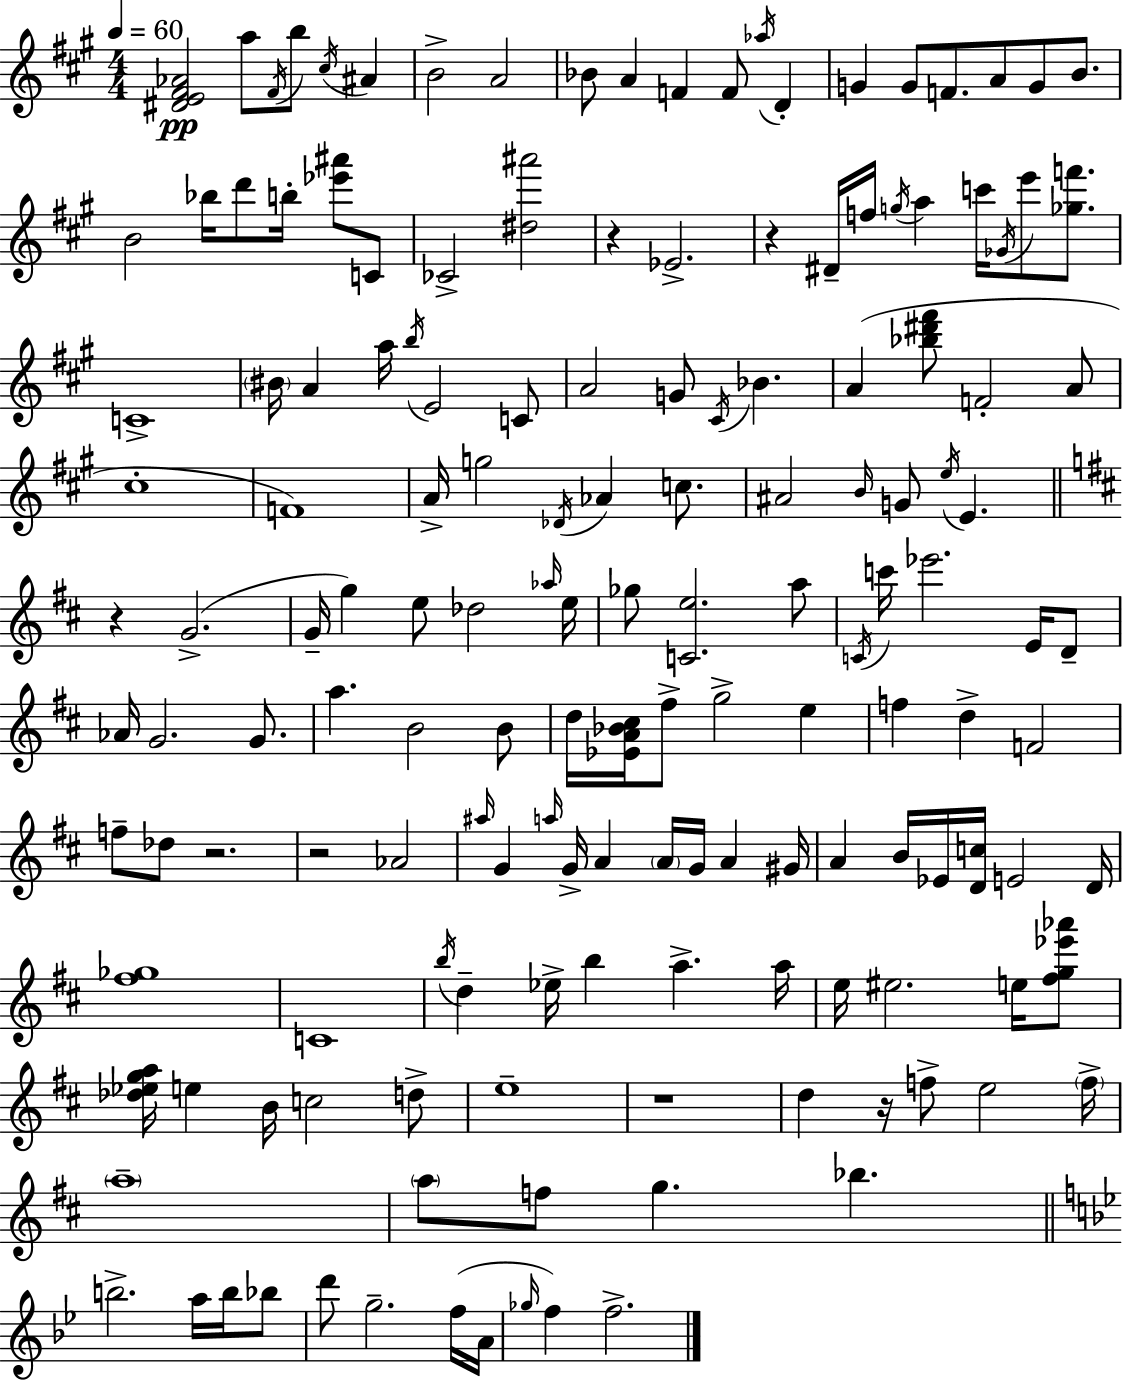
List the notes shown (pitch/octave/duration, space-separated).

[D#4,E4,F#4,Ab4]/h A5/e {F#4/s} B5/e {C#5/s} A#4/q B4/h A4/h Bb4/e A4/q F4/q F4/e {Ab5/s} D4/q G4/q G4/e F4/e. A4/e G4/e B4/e. B4/h Bb5/s D6/e B5/s [Eb6,A#6]/e C4/e Cb4/h [D#5,A#6]/h R/q Eb4/h. R/q D#4/s F5/s {G5/s} A5/q C6/s {Gb4/s} E6/e [Gb5,F6]/e. C4/w B#4/s A4/q A5/s {B5/s} E4/h C4/e A4/h G4/e {C#4/s} Bb4/q. A4/q [Bb5,D#6,F#6]/e F4/h A4/e C#5/w F4/w A4/s G5/h {Db4/s} Ab4/q C5/e. A#4/h {B4/s} G4/e {E5/s} E4/q. R/q G4/h. G4/s G5/q E5/e Db5/h {Ab5/s} E5/s Gb5/e [C4,E5]/h. A5/e {C4/s} C6/s Eb6/h. E4/s D4/e Ab4/s G4/h. G4/e. A5/q. B4/h B4/e D5/s [Eb4,A4,Bb4,C#5]/s F#5/e G5/h E5/q F5/q D5/q F4/h F5/e Db5/e R/h. R/h Ab4/h {A#5/s} G4/q {A5/s} G4/s A4/q A4/s G4/s A4/q G#4/s A4/q B4/s Eb4/s [D4,C5]/s E4/h D4/s [F#5,Gb5]/w C4/w {B5/s} D5/q Eb5/s B5/q A5/q. A5/s E5/s E#5/h. E5/s [F#5,G5,Eb6,Ab6]/e [Db5,Eb5,G5,A5]/s E5/q B4/s C5/h D5/e E5/w R/w D5/q R/s F5/e E5/h F5/s A5/w A5/e F5/e G5/q. Bb5/q. B5/h. A5/s B5/s Bb5/e D6/e G5/h. F5/s A4/s {Gb5/s} F5/q F5/h.